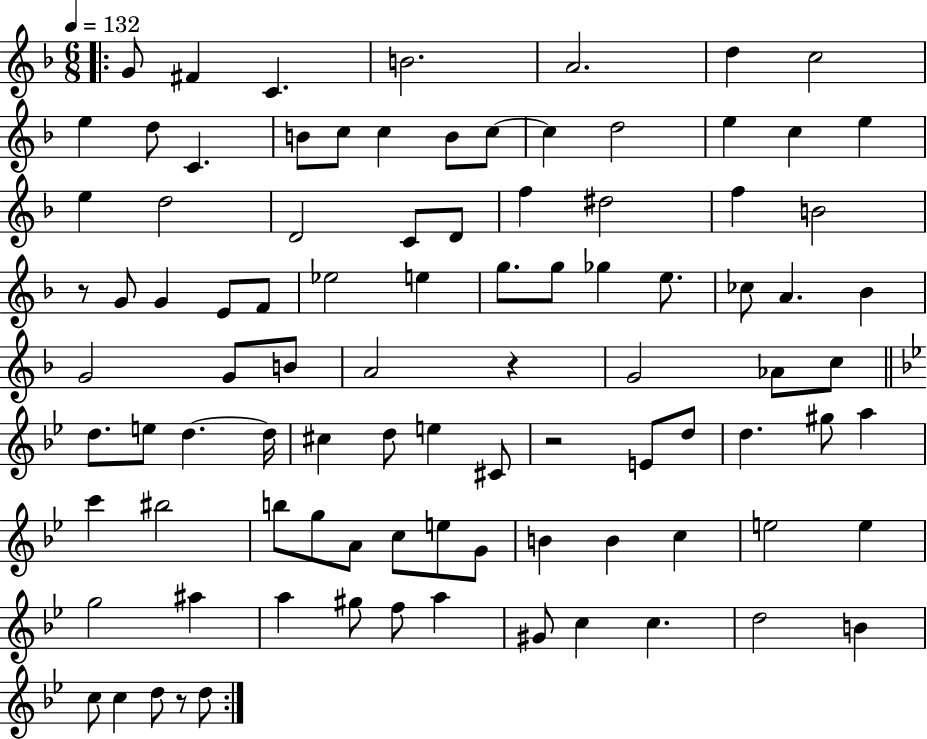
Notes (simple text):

G4/e F#4/q C4/q. B4/h. A4/h. D5/q C5/h E5/q D5/e C4/q. B4/e C5/e C5/q B4/e C5/e C5/q D5/h E5/q C5/q E5/q E5/q D5/h D4/h C4/e D4/e F5/q D#5/h F5/q B4/h R/e G4/e G4/q E4/e F4/e Eb5/h E5/q G5/e. G5/e Gb5/q E5/e. Cb5/e A4/q. Bb4/q G4/h G4/e B4/e A4/h R/q G4/h Ab4/e C5/e D5/e. E5/e D5/q. D5/s C#5/q D5/e E5/q C#4/e R/h E4/e D5/e D5/q. G#5/e A5/q C6/q B#5/h B5/e G5/e A4/e C5/e E5/e G4/e B4/q B4/q C5/q E5/h E5/q G5/h A#5/q A5/q G#5/e F5/e A5/q G#4/e C5/q C5/q. D5/h B4/q C5/e C5/q D5/e R/e D5/e